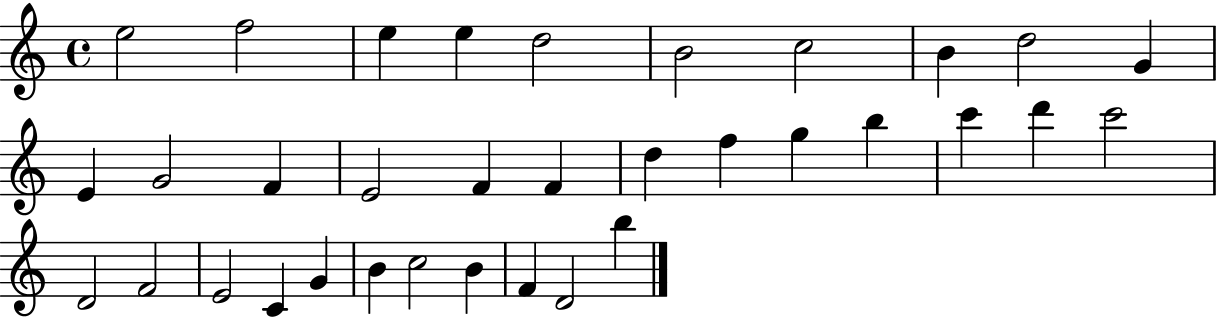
{
  \clef treble
  \time 4/4
  \defaultTimeSignature
  \key c \major
  e''2 f''2 | e''4 e''4 d''2 | b'2 c''2 | b'4 d''2 g'4 | \break e'4 g'2 f'4 | e'2 f'4 f'4 | d''4 f''4 g''4 b''4 | c'''4 d'''4 c'''2 | \break d'2 f'2 | e'2 c'4 g'4 | b'4 c''2 b'4 | f'4 d'2 b''4 | \break \bar "|."
}